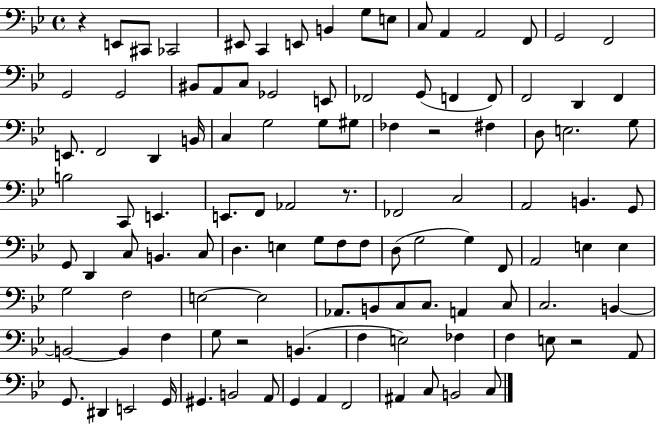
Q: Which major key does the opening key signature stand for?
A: Bb major